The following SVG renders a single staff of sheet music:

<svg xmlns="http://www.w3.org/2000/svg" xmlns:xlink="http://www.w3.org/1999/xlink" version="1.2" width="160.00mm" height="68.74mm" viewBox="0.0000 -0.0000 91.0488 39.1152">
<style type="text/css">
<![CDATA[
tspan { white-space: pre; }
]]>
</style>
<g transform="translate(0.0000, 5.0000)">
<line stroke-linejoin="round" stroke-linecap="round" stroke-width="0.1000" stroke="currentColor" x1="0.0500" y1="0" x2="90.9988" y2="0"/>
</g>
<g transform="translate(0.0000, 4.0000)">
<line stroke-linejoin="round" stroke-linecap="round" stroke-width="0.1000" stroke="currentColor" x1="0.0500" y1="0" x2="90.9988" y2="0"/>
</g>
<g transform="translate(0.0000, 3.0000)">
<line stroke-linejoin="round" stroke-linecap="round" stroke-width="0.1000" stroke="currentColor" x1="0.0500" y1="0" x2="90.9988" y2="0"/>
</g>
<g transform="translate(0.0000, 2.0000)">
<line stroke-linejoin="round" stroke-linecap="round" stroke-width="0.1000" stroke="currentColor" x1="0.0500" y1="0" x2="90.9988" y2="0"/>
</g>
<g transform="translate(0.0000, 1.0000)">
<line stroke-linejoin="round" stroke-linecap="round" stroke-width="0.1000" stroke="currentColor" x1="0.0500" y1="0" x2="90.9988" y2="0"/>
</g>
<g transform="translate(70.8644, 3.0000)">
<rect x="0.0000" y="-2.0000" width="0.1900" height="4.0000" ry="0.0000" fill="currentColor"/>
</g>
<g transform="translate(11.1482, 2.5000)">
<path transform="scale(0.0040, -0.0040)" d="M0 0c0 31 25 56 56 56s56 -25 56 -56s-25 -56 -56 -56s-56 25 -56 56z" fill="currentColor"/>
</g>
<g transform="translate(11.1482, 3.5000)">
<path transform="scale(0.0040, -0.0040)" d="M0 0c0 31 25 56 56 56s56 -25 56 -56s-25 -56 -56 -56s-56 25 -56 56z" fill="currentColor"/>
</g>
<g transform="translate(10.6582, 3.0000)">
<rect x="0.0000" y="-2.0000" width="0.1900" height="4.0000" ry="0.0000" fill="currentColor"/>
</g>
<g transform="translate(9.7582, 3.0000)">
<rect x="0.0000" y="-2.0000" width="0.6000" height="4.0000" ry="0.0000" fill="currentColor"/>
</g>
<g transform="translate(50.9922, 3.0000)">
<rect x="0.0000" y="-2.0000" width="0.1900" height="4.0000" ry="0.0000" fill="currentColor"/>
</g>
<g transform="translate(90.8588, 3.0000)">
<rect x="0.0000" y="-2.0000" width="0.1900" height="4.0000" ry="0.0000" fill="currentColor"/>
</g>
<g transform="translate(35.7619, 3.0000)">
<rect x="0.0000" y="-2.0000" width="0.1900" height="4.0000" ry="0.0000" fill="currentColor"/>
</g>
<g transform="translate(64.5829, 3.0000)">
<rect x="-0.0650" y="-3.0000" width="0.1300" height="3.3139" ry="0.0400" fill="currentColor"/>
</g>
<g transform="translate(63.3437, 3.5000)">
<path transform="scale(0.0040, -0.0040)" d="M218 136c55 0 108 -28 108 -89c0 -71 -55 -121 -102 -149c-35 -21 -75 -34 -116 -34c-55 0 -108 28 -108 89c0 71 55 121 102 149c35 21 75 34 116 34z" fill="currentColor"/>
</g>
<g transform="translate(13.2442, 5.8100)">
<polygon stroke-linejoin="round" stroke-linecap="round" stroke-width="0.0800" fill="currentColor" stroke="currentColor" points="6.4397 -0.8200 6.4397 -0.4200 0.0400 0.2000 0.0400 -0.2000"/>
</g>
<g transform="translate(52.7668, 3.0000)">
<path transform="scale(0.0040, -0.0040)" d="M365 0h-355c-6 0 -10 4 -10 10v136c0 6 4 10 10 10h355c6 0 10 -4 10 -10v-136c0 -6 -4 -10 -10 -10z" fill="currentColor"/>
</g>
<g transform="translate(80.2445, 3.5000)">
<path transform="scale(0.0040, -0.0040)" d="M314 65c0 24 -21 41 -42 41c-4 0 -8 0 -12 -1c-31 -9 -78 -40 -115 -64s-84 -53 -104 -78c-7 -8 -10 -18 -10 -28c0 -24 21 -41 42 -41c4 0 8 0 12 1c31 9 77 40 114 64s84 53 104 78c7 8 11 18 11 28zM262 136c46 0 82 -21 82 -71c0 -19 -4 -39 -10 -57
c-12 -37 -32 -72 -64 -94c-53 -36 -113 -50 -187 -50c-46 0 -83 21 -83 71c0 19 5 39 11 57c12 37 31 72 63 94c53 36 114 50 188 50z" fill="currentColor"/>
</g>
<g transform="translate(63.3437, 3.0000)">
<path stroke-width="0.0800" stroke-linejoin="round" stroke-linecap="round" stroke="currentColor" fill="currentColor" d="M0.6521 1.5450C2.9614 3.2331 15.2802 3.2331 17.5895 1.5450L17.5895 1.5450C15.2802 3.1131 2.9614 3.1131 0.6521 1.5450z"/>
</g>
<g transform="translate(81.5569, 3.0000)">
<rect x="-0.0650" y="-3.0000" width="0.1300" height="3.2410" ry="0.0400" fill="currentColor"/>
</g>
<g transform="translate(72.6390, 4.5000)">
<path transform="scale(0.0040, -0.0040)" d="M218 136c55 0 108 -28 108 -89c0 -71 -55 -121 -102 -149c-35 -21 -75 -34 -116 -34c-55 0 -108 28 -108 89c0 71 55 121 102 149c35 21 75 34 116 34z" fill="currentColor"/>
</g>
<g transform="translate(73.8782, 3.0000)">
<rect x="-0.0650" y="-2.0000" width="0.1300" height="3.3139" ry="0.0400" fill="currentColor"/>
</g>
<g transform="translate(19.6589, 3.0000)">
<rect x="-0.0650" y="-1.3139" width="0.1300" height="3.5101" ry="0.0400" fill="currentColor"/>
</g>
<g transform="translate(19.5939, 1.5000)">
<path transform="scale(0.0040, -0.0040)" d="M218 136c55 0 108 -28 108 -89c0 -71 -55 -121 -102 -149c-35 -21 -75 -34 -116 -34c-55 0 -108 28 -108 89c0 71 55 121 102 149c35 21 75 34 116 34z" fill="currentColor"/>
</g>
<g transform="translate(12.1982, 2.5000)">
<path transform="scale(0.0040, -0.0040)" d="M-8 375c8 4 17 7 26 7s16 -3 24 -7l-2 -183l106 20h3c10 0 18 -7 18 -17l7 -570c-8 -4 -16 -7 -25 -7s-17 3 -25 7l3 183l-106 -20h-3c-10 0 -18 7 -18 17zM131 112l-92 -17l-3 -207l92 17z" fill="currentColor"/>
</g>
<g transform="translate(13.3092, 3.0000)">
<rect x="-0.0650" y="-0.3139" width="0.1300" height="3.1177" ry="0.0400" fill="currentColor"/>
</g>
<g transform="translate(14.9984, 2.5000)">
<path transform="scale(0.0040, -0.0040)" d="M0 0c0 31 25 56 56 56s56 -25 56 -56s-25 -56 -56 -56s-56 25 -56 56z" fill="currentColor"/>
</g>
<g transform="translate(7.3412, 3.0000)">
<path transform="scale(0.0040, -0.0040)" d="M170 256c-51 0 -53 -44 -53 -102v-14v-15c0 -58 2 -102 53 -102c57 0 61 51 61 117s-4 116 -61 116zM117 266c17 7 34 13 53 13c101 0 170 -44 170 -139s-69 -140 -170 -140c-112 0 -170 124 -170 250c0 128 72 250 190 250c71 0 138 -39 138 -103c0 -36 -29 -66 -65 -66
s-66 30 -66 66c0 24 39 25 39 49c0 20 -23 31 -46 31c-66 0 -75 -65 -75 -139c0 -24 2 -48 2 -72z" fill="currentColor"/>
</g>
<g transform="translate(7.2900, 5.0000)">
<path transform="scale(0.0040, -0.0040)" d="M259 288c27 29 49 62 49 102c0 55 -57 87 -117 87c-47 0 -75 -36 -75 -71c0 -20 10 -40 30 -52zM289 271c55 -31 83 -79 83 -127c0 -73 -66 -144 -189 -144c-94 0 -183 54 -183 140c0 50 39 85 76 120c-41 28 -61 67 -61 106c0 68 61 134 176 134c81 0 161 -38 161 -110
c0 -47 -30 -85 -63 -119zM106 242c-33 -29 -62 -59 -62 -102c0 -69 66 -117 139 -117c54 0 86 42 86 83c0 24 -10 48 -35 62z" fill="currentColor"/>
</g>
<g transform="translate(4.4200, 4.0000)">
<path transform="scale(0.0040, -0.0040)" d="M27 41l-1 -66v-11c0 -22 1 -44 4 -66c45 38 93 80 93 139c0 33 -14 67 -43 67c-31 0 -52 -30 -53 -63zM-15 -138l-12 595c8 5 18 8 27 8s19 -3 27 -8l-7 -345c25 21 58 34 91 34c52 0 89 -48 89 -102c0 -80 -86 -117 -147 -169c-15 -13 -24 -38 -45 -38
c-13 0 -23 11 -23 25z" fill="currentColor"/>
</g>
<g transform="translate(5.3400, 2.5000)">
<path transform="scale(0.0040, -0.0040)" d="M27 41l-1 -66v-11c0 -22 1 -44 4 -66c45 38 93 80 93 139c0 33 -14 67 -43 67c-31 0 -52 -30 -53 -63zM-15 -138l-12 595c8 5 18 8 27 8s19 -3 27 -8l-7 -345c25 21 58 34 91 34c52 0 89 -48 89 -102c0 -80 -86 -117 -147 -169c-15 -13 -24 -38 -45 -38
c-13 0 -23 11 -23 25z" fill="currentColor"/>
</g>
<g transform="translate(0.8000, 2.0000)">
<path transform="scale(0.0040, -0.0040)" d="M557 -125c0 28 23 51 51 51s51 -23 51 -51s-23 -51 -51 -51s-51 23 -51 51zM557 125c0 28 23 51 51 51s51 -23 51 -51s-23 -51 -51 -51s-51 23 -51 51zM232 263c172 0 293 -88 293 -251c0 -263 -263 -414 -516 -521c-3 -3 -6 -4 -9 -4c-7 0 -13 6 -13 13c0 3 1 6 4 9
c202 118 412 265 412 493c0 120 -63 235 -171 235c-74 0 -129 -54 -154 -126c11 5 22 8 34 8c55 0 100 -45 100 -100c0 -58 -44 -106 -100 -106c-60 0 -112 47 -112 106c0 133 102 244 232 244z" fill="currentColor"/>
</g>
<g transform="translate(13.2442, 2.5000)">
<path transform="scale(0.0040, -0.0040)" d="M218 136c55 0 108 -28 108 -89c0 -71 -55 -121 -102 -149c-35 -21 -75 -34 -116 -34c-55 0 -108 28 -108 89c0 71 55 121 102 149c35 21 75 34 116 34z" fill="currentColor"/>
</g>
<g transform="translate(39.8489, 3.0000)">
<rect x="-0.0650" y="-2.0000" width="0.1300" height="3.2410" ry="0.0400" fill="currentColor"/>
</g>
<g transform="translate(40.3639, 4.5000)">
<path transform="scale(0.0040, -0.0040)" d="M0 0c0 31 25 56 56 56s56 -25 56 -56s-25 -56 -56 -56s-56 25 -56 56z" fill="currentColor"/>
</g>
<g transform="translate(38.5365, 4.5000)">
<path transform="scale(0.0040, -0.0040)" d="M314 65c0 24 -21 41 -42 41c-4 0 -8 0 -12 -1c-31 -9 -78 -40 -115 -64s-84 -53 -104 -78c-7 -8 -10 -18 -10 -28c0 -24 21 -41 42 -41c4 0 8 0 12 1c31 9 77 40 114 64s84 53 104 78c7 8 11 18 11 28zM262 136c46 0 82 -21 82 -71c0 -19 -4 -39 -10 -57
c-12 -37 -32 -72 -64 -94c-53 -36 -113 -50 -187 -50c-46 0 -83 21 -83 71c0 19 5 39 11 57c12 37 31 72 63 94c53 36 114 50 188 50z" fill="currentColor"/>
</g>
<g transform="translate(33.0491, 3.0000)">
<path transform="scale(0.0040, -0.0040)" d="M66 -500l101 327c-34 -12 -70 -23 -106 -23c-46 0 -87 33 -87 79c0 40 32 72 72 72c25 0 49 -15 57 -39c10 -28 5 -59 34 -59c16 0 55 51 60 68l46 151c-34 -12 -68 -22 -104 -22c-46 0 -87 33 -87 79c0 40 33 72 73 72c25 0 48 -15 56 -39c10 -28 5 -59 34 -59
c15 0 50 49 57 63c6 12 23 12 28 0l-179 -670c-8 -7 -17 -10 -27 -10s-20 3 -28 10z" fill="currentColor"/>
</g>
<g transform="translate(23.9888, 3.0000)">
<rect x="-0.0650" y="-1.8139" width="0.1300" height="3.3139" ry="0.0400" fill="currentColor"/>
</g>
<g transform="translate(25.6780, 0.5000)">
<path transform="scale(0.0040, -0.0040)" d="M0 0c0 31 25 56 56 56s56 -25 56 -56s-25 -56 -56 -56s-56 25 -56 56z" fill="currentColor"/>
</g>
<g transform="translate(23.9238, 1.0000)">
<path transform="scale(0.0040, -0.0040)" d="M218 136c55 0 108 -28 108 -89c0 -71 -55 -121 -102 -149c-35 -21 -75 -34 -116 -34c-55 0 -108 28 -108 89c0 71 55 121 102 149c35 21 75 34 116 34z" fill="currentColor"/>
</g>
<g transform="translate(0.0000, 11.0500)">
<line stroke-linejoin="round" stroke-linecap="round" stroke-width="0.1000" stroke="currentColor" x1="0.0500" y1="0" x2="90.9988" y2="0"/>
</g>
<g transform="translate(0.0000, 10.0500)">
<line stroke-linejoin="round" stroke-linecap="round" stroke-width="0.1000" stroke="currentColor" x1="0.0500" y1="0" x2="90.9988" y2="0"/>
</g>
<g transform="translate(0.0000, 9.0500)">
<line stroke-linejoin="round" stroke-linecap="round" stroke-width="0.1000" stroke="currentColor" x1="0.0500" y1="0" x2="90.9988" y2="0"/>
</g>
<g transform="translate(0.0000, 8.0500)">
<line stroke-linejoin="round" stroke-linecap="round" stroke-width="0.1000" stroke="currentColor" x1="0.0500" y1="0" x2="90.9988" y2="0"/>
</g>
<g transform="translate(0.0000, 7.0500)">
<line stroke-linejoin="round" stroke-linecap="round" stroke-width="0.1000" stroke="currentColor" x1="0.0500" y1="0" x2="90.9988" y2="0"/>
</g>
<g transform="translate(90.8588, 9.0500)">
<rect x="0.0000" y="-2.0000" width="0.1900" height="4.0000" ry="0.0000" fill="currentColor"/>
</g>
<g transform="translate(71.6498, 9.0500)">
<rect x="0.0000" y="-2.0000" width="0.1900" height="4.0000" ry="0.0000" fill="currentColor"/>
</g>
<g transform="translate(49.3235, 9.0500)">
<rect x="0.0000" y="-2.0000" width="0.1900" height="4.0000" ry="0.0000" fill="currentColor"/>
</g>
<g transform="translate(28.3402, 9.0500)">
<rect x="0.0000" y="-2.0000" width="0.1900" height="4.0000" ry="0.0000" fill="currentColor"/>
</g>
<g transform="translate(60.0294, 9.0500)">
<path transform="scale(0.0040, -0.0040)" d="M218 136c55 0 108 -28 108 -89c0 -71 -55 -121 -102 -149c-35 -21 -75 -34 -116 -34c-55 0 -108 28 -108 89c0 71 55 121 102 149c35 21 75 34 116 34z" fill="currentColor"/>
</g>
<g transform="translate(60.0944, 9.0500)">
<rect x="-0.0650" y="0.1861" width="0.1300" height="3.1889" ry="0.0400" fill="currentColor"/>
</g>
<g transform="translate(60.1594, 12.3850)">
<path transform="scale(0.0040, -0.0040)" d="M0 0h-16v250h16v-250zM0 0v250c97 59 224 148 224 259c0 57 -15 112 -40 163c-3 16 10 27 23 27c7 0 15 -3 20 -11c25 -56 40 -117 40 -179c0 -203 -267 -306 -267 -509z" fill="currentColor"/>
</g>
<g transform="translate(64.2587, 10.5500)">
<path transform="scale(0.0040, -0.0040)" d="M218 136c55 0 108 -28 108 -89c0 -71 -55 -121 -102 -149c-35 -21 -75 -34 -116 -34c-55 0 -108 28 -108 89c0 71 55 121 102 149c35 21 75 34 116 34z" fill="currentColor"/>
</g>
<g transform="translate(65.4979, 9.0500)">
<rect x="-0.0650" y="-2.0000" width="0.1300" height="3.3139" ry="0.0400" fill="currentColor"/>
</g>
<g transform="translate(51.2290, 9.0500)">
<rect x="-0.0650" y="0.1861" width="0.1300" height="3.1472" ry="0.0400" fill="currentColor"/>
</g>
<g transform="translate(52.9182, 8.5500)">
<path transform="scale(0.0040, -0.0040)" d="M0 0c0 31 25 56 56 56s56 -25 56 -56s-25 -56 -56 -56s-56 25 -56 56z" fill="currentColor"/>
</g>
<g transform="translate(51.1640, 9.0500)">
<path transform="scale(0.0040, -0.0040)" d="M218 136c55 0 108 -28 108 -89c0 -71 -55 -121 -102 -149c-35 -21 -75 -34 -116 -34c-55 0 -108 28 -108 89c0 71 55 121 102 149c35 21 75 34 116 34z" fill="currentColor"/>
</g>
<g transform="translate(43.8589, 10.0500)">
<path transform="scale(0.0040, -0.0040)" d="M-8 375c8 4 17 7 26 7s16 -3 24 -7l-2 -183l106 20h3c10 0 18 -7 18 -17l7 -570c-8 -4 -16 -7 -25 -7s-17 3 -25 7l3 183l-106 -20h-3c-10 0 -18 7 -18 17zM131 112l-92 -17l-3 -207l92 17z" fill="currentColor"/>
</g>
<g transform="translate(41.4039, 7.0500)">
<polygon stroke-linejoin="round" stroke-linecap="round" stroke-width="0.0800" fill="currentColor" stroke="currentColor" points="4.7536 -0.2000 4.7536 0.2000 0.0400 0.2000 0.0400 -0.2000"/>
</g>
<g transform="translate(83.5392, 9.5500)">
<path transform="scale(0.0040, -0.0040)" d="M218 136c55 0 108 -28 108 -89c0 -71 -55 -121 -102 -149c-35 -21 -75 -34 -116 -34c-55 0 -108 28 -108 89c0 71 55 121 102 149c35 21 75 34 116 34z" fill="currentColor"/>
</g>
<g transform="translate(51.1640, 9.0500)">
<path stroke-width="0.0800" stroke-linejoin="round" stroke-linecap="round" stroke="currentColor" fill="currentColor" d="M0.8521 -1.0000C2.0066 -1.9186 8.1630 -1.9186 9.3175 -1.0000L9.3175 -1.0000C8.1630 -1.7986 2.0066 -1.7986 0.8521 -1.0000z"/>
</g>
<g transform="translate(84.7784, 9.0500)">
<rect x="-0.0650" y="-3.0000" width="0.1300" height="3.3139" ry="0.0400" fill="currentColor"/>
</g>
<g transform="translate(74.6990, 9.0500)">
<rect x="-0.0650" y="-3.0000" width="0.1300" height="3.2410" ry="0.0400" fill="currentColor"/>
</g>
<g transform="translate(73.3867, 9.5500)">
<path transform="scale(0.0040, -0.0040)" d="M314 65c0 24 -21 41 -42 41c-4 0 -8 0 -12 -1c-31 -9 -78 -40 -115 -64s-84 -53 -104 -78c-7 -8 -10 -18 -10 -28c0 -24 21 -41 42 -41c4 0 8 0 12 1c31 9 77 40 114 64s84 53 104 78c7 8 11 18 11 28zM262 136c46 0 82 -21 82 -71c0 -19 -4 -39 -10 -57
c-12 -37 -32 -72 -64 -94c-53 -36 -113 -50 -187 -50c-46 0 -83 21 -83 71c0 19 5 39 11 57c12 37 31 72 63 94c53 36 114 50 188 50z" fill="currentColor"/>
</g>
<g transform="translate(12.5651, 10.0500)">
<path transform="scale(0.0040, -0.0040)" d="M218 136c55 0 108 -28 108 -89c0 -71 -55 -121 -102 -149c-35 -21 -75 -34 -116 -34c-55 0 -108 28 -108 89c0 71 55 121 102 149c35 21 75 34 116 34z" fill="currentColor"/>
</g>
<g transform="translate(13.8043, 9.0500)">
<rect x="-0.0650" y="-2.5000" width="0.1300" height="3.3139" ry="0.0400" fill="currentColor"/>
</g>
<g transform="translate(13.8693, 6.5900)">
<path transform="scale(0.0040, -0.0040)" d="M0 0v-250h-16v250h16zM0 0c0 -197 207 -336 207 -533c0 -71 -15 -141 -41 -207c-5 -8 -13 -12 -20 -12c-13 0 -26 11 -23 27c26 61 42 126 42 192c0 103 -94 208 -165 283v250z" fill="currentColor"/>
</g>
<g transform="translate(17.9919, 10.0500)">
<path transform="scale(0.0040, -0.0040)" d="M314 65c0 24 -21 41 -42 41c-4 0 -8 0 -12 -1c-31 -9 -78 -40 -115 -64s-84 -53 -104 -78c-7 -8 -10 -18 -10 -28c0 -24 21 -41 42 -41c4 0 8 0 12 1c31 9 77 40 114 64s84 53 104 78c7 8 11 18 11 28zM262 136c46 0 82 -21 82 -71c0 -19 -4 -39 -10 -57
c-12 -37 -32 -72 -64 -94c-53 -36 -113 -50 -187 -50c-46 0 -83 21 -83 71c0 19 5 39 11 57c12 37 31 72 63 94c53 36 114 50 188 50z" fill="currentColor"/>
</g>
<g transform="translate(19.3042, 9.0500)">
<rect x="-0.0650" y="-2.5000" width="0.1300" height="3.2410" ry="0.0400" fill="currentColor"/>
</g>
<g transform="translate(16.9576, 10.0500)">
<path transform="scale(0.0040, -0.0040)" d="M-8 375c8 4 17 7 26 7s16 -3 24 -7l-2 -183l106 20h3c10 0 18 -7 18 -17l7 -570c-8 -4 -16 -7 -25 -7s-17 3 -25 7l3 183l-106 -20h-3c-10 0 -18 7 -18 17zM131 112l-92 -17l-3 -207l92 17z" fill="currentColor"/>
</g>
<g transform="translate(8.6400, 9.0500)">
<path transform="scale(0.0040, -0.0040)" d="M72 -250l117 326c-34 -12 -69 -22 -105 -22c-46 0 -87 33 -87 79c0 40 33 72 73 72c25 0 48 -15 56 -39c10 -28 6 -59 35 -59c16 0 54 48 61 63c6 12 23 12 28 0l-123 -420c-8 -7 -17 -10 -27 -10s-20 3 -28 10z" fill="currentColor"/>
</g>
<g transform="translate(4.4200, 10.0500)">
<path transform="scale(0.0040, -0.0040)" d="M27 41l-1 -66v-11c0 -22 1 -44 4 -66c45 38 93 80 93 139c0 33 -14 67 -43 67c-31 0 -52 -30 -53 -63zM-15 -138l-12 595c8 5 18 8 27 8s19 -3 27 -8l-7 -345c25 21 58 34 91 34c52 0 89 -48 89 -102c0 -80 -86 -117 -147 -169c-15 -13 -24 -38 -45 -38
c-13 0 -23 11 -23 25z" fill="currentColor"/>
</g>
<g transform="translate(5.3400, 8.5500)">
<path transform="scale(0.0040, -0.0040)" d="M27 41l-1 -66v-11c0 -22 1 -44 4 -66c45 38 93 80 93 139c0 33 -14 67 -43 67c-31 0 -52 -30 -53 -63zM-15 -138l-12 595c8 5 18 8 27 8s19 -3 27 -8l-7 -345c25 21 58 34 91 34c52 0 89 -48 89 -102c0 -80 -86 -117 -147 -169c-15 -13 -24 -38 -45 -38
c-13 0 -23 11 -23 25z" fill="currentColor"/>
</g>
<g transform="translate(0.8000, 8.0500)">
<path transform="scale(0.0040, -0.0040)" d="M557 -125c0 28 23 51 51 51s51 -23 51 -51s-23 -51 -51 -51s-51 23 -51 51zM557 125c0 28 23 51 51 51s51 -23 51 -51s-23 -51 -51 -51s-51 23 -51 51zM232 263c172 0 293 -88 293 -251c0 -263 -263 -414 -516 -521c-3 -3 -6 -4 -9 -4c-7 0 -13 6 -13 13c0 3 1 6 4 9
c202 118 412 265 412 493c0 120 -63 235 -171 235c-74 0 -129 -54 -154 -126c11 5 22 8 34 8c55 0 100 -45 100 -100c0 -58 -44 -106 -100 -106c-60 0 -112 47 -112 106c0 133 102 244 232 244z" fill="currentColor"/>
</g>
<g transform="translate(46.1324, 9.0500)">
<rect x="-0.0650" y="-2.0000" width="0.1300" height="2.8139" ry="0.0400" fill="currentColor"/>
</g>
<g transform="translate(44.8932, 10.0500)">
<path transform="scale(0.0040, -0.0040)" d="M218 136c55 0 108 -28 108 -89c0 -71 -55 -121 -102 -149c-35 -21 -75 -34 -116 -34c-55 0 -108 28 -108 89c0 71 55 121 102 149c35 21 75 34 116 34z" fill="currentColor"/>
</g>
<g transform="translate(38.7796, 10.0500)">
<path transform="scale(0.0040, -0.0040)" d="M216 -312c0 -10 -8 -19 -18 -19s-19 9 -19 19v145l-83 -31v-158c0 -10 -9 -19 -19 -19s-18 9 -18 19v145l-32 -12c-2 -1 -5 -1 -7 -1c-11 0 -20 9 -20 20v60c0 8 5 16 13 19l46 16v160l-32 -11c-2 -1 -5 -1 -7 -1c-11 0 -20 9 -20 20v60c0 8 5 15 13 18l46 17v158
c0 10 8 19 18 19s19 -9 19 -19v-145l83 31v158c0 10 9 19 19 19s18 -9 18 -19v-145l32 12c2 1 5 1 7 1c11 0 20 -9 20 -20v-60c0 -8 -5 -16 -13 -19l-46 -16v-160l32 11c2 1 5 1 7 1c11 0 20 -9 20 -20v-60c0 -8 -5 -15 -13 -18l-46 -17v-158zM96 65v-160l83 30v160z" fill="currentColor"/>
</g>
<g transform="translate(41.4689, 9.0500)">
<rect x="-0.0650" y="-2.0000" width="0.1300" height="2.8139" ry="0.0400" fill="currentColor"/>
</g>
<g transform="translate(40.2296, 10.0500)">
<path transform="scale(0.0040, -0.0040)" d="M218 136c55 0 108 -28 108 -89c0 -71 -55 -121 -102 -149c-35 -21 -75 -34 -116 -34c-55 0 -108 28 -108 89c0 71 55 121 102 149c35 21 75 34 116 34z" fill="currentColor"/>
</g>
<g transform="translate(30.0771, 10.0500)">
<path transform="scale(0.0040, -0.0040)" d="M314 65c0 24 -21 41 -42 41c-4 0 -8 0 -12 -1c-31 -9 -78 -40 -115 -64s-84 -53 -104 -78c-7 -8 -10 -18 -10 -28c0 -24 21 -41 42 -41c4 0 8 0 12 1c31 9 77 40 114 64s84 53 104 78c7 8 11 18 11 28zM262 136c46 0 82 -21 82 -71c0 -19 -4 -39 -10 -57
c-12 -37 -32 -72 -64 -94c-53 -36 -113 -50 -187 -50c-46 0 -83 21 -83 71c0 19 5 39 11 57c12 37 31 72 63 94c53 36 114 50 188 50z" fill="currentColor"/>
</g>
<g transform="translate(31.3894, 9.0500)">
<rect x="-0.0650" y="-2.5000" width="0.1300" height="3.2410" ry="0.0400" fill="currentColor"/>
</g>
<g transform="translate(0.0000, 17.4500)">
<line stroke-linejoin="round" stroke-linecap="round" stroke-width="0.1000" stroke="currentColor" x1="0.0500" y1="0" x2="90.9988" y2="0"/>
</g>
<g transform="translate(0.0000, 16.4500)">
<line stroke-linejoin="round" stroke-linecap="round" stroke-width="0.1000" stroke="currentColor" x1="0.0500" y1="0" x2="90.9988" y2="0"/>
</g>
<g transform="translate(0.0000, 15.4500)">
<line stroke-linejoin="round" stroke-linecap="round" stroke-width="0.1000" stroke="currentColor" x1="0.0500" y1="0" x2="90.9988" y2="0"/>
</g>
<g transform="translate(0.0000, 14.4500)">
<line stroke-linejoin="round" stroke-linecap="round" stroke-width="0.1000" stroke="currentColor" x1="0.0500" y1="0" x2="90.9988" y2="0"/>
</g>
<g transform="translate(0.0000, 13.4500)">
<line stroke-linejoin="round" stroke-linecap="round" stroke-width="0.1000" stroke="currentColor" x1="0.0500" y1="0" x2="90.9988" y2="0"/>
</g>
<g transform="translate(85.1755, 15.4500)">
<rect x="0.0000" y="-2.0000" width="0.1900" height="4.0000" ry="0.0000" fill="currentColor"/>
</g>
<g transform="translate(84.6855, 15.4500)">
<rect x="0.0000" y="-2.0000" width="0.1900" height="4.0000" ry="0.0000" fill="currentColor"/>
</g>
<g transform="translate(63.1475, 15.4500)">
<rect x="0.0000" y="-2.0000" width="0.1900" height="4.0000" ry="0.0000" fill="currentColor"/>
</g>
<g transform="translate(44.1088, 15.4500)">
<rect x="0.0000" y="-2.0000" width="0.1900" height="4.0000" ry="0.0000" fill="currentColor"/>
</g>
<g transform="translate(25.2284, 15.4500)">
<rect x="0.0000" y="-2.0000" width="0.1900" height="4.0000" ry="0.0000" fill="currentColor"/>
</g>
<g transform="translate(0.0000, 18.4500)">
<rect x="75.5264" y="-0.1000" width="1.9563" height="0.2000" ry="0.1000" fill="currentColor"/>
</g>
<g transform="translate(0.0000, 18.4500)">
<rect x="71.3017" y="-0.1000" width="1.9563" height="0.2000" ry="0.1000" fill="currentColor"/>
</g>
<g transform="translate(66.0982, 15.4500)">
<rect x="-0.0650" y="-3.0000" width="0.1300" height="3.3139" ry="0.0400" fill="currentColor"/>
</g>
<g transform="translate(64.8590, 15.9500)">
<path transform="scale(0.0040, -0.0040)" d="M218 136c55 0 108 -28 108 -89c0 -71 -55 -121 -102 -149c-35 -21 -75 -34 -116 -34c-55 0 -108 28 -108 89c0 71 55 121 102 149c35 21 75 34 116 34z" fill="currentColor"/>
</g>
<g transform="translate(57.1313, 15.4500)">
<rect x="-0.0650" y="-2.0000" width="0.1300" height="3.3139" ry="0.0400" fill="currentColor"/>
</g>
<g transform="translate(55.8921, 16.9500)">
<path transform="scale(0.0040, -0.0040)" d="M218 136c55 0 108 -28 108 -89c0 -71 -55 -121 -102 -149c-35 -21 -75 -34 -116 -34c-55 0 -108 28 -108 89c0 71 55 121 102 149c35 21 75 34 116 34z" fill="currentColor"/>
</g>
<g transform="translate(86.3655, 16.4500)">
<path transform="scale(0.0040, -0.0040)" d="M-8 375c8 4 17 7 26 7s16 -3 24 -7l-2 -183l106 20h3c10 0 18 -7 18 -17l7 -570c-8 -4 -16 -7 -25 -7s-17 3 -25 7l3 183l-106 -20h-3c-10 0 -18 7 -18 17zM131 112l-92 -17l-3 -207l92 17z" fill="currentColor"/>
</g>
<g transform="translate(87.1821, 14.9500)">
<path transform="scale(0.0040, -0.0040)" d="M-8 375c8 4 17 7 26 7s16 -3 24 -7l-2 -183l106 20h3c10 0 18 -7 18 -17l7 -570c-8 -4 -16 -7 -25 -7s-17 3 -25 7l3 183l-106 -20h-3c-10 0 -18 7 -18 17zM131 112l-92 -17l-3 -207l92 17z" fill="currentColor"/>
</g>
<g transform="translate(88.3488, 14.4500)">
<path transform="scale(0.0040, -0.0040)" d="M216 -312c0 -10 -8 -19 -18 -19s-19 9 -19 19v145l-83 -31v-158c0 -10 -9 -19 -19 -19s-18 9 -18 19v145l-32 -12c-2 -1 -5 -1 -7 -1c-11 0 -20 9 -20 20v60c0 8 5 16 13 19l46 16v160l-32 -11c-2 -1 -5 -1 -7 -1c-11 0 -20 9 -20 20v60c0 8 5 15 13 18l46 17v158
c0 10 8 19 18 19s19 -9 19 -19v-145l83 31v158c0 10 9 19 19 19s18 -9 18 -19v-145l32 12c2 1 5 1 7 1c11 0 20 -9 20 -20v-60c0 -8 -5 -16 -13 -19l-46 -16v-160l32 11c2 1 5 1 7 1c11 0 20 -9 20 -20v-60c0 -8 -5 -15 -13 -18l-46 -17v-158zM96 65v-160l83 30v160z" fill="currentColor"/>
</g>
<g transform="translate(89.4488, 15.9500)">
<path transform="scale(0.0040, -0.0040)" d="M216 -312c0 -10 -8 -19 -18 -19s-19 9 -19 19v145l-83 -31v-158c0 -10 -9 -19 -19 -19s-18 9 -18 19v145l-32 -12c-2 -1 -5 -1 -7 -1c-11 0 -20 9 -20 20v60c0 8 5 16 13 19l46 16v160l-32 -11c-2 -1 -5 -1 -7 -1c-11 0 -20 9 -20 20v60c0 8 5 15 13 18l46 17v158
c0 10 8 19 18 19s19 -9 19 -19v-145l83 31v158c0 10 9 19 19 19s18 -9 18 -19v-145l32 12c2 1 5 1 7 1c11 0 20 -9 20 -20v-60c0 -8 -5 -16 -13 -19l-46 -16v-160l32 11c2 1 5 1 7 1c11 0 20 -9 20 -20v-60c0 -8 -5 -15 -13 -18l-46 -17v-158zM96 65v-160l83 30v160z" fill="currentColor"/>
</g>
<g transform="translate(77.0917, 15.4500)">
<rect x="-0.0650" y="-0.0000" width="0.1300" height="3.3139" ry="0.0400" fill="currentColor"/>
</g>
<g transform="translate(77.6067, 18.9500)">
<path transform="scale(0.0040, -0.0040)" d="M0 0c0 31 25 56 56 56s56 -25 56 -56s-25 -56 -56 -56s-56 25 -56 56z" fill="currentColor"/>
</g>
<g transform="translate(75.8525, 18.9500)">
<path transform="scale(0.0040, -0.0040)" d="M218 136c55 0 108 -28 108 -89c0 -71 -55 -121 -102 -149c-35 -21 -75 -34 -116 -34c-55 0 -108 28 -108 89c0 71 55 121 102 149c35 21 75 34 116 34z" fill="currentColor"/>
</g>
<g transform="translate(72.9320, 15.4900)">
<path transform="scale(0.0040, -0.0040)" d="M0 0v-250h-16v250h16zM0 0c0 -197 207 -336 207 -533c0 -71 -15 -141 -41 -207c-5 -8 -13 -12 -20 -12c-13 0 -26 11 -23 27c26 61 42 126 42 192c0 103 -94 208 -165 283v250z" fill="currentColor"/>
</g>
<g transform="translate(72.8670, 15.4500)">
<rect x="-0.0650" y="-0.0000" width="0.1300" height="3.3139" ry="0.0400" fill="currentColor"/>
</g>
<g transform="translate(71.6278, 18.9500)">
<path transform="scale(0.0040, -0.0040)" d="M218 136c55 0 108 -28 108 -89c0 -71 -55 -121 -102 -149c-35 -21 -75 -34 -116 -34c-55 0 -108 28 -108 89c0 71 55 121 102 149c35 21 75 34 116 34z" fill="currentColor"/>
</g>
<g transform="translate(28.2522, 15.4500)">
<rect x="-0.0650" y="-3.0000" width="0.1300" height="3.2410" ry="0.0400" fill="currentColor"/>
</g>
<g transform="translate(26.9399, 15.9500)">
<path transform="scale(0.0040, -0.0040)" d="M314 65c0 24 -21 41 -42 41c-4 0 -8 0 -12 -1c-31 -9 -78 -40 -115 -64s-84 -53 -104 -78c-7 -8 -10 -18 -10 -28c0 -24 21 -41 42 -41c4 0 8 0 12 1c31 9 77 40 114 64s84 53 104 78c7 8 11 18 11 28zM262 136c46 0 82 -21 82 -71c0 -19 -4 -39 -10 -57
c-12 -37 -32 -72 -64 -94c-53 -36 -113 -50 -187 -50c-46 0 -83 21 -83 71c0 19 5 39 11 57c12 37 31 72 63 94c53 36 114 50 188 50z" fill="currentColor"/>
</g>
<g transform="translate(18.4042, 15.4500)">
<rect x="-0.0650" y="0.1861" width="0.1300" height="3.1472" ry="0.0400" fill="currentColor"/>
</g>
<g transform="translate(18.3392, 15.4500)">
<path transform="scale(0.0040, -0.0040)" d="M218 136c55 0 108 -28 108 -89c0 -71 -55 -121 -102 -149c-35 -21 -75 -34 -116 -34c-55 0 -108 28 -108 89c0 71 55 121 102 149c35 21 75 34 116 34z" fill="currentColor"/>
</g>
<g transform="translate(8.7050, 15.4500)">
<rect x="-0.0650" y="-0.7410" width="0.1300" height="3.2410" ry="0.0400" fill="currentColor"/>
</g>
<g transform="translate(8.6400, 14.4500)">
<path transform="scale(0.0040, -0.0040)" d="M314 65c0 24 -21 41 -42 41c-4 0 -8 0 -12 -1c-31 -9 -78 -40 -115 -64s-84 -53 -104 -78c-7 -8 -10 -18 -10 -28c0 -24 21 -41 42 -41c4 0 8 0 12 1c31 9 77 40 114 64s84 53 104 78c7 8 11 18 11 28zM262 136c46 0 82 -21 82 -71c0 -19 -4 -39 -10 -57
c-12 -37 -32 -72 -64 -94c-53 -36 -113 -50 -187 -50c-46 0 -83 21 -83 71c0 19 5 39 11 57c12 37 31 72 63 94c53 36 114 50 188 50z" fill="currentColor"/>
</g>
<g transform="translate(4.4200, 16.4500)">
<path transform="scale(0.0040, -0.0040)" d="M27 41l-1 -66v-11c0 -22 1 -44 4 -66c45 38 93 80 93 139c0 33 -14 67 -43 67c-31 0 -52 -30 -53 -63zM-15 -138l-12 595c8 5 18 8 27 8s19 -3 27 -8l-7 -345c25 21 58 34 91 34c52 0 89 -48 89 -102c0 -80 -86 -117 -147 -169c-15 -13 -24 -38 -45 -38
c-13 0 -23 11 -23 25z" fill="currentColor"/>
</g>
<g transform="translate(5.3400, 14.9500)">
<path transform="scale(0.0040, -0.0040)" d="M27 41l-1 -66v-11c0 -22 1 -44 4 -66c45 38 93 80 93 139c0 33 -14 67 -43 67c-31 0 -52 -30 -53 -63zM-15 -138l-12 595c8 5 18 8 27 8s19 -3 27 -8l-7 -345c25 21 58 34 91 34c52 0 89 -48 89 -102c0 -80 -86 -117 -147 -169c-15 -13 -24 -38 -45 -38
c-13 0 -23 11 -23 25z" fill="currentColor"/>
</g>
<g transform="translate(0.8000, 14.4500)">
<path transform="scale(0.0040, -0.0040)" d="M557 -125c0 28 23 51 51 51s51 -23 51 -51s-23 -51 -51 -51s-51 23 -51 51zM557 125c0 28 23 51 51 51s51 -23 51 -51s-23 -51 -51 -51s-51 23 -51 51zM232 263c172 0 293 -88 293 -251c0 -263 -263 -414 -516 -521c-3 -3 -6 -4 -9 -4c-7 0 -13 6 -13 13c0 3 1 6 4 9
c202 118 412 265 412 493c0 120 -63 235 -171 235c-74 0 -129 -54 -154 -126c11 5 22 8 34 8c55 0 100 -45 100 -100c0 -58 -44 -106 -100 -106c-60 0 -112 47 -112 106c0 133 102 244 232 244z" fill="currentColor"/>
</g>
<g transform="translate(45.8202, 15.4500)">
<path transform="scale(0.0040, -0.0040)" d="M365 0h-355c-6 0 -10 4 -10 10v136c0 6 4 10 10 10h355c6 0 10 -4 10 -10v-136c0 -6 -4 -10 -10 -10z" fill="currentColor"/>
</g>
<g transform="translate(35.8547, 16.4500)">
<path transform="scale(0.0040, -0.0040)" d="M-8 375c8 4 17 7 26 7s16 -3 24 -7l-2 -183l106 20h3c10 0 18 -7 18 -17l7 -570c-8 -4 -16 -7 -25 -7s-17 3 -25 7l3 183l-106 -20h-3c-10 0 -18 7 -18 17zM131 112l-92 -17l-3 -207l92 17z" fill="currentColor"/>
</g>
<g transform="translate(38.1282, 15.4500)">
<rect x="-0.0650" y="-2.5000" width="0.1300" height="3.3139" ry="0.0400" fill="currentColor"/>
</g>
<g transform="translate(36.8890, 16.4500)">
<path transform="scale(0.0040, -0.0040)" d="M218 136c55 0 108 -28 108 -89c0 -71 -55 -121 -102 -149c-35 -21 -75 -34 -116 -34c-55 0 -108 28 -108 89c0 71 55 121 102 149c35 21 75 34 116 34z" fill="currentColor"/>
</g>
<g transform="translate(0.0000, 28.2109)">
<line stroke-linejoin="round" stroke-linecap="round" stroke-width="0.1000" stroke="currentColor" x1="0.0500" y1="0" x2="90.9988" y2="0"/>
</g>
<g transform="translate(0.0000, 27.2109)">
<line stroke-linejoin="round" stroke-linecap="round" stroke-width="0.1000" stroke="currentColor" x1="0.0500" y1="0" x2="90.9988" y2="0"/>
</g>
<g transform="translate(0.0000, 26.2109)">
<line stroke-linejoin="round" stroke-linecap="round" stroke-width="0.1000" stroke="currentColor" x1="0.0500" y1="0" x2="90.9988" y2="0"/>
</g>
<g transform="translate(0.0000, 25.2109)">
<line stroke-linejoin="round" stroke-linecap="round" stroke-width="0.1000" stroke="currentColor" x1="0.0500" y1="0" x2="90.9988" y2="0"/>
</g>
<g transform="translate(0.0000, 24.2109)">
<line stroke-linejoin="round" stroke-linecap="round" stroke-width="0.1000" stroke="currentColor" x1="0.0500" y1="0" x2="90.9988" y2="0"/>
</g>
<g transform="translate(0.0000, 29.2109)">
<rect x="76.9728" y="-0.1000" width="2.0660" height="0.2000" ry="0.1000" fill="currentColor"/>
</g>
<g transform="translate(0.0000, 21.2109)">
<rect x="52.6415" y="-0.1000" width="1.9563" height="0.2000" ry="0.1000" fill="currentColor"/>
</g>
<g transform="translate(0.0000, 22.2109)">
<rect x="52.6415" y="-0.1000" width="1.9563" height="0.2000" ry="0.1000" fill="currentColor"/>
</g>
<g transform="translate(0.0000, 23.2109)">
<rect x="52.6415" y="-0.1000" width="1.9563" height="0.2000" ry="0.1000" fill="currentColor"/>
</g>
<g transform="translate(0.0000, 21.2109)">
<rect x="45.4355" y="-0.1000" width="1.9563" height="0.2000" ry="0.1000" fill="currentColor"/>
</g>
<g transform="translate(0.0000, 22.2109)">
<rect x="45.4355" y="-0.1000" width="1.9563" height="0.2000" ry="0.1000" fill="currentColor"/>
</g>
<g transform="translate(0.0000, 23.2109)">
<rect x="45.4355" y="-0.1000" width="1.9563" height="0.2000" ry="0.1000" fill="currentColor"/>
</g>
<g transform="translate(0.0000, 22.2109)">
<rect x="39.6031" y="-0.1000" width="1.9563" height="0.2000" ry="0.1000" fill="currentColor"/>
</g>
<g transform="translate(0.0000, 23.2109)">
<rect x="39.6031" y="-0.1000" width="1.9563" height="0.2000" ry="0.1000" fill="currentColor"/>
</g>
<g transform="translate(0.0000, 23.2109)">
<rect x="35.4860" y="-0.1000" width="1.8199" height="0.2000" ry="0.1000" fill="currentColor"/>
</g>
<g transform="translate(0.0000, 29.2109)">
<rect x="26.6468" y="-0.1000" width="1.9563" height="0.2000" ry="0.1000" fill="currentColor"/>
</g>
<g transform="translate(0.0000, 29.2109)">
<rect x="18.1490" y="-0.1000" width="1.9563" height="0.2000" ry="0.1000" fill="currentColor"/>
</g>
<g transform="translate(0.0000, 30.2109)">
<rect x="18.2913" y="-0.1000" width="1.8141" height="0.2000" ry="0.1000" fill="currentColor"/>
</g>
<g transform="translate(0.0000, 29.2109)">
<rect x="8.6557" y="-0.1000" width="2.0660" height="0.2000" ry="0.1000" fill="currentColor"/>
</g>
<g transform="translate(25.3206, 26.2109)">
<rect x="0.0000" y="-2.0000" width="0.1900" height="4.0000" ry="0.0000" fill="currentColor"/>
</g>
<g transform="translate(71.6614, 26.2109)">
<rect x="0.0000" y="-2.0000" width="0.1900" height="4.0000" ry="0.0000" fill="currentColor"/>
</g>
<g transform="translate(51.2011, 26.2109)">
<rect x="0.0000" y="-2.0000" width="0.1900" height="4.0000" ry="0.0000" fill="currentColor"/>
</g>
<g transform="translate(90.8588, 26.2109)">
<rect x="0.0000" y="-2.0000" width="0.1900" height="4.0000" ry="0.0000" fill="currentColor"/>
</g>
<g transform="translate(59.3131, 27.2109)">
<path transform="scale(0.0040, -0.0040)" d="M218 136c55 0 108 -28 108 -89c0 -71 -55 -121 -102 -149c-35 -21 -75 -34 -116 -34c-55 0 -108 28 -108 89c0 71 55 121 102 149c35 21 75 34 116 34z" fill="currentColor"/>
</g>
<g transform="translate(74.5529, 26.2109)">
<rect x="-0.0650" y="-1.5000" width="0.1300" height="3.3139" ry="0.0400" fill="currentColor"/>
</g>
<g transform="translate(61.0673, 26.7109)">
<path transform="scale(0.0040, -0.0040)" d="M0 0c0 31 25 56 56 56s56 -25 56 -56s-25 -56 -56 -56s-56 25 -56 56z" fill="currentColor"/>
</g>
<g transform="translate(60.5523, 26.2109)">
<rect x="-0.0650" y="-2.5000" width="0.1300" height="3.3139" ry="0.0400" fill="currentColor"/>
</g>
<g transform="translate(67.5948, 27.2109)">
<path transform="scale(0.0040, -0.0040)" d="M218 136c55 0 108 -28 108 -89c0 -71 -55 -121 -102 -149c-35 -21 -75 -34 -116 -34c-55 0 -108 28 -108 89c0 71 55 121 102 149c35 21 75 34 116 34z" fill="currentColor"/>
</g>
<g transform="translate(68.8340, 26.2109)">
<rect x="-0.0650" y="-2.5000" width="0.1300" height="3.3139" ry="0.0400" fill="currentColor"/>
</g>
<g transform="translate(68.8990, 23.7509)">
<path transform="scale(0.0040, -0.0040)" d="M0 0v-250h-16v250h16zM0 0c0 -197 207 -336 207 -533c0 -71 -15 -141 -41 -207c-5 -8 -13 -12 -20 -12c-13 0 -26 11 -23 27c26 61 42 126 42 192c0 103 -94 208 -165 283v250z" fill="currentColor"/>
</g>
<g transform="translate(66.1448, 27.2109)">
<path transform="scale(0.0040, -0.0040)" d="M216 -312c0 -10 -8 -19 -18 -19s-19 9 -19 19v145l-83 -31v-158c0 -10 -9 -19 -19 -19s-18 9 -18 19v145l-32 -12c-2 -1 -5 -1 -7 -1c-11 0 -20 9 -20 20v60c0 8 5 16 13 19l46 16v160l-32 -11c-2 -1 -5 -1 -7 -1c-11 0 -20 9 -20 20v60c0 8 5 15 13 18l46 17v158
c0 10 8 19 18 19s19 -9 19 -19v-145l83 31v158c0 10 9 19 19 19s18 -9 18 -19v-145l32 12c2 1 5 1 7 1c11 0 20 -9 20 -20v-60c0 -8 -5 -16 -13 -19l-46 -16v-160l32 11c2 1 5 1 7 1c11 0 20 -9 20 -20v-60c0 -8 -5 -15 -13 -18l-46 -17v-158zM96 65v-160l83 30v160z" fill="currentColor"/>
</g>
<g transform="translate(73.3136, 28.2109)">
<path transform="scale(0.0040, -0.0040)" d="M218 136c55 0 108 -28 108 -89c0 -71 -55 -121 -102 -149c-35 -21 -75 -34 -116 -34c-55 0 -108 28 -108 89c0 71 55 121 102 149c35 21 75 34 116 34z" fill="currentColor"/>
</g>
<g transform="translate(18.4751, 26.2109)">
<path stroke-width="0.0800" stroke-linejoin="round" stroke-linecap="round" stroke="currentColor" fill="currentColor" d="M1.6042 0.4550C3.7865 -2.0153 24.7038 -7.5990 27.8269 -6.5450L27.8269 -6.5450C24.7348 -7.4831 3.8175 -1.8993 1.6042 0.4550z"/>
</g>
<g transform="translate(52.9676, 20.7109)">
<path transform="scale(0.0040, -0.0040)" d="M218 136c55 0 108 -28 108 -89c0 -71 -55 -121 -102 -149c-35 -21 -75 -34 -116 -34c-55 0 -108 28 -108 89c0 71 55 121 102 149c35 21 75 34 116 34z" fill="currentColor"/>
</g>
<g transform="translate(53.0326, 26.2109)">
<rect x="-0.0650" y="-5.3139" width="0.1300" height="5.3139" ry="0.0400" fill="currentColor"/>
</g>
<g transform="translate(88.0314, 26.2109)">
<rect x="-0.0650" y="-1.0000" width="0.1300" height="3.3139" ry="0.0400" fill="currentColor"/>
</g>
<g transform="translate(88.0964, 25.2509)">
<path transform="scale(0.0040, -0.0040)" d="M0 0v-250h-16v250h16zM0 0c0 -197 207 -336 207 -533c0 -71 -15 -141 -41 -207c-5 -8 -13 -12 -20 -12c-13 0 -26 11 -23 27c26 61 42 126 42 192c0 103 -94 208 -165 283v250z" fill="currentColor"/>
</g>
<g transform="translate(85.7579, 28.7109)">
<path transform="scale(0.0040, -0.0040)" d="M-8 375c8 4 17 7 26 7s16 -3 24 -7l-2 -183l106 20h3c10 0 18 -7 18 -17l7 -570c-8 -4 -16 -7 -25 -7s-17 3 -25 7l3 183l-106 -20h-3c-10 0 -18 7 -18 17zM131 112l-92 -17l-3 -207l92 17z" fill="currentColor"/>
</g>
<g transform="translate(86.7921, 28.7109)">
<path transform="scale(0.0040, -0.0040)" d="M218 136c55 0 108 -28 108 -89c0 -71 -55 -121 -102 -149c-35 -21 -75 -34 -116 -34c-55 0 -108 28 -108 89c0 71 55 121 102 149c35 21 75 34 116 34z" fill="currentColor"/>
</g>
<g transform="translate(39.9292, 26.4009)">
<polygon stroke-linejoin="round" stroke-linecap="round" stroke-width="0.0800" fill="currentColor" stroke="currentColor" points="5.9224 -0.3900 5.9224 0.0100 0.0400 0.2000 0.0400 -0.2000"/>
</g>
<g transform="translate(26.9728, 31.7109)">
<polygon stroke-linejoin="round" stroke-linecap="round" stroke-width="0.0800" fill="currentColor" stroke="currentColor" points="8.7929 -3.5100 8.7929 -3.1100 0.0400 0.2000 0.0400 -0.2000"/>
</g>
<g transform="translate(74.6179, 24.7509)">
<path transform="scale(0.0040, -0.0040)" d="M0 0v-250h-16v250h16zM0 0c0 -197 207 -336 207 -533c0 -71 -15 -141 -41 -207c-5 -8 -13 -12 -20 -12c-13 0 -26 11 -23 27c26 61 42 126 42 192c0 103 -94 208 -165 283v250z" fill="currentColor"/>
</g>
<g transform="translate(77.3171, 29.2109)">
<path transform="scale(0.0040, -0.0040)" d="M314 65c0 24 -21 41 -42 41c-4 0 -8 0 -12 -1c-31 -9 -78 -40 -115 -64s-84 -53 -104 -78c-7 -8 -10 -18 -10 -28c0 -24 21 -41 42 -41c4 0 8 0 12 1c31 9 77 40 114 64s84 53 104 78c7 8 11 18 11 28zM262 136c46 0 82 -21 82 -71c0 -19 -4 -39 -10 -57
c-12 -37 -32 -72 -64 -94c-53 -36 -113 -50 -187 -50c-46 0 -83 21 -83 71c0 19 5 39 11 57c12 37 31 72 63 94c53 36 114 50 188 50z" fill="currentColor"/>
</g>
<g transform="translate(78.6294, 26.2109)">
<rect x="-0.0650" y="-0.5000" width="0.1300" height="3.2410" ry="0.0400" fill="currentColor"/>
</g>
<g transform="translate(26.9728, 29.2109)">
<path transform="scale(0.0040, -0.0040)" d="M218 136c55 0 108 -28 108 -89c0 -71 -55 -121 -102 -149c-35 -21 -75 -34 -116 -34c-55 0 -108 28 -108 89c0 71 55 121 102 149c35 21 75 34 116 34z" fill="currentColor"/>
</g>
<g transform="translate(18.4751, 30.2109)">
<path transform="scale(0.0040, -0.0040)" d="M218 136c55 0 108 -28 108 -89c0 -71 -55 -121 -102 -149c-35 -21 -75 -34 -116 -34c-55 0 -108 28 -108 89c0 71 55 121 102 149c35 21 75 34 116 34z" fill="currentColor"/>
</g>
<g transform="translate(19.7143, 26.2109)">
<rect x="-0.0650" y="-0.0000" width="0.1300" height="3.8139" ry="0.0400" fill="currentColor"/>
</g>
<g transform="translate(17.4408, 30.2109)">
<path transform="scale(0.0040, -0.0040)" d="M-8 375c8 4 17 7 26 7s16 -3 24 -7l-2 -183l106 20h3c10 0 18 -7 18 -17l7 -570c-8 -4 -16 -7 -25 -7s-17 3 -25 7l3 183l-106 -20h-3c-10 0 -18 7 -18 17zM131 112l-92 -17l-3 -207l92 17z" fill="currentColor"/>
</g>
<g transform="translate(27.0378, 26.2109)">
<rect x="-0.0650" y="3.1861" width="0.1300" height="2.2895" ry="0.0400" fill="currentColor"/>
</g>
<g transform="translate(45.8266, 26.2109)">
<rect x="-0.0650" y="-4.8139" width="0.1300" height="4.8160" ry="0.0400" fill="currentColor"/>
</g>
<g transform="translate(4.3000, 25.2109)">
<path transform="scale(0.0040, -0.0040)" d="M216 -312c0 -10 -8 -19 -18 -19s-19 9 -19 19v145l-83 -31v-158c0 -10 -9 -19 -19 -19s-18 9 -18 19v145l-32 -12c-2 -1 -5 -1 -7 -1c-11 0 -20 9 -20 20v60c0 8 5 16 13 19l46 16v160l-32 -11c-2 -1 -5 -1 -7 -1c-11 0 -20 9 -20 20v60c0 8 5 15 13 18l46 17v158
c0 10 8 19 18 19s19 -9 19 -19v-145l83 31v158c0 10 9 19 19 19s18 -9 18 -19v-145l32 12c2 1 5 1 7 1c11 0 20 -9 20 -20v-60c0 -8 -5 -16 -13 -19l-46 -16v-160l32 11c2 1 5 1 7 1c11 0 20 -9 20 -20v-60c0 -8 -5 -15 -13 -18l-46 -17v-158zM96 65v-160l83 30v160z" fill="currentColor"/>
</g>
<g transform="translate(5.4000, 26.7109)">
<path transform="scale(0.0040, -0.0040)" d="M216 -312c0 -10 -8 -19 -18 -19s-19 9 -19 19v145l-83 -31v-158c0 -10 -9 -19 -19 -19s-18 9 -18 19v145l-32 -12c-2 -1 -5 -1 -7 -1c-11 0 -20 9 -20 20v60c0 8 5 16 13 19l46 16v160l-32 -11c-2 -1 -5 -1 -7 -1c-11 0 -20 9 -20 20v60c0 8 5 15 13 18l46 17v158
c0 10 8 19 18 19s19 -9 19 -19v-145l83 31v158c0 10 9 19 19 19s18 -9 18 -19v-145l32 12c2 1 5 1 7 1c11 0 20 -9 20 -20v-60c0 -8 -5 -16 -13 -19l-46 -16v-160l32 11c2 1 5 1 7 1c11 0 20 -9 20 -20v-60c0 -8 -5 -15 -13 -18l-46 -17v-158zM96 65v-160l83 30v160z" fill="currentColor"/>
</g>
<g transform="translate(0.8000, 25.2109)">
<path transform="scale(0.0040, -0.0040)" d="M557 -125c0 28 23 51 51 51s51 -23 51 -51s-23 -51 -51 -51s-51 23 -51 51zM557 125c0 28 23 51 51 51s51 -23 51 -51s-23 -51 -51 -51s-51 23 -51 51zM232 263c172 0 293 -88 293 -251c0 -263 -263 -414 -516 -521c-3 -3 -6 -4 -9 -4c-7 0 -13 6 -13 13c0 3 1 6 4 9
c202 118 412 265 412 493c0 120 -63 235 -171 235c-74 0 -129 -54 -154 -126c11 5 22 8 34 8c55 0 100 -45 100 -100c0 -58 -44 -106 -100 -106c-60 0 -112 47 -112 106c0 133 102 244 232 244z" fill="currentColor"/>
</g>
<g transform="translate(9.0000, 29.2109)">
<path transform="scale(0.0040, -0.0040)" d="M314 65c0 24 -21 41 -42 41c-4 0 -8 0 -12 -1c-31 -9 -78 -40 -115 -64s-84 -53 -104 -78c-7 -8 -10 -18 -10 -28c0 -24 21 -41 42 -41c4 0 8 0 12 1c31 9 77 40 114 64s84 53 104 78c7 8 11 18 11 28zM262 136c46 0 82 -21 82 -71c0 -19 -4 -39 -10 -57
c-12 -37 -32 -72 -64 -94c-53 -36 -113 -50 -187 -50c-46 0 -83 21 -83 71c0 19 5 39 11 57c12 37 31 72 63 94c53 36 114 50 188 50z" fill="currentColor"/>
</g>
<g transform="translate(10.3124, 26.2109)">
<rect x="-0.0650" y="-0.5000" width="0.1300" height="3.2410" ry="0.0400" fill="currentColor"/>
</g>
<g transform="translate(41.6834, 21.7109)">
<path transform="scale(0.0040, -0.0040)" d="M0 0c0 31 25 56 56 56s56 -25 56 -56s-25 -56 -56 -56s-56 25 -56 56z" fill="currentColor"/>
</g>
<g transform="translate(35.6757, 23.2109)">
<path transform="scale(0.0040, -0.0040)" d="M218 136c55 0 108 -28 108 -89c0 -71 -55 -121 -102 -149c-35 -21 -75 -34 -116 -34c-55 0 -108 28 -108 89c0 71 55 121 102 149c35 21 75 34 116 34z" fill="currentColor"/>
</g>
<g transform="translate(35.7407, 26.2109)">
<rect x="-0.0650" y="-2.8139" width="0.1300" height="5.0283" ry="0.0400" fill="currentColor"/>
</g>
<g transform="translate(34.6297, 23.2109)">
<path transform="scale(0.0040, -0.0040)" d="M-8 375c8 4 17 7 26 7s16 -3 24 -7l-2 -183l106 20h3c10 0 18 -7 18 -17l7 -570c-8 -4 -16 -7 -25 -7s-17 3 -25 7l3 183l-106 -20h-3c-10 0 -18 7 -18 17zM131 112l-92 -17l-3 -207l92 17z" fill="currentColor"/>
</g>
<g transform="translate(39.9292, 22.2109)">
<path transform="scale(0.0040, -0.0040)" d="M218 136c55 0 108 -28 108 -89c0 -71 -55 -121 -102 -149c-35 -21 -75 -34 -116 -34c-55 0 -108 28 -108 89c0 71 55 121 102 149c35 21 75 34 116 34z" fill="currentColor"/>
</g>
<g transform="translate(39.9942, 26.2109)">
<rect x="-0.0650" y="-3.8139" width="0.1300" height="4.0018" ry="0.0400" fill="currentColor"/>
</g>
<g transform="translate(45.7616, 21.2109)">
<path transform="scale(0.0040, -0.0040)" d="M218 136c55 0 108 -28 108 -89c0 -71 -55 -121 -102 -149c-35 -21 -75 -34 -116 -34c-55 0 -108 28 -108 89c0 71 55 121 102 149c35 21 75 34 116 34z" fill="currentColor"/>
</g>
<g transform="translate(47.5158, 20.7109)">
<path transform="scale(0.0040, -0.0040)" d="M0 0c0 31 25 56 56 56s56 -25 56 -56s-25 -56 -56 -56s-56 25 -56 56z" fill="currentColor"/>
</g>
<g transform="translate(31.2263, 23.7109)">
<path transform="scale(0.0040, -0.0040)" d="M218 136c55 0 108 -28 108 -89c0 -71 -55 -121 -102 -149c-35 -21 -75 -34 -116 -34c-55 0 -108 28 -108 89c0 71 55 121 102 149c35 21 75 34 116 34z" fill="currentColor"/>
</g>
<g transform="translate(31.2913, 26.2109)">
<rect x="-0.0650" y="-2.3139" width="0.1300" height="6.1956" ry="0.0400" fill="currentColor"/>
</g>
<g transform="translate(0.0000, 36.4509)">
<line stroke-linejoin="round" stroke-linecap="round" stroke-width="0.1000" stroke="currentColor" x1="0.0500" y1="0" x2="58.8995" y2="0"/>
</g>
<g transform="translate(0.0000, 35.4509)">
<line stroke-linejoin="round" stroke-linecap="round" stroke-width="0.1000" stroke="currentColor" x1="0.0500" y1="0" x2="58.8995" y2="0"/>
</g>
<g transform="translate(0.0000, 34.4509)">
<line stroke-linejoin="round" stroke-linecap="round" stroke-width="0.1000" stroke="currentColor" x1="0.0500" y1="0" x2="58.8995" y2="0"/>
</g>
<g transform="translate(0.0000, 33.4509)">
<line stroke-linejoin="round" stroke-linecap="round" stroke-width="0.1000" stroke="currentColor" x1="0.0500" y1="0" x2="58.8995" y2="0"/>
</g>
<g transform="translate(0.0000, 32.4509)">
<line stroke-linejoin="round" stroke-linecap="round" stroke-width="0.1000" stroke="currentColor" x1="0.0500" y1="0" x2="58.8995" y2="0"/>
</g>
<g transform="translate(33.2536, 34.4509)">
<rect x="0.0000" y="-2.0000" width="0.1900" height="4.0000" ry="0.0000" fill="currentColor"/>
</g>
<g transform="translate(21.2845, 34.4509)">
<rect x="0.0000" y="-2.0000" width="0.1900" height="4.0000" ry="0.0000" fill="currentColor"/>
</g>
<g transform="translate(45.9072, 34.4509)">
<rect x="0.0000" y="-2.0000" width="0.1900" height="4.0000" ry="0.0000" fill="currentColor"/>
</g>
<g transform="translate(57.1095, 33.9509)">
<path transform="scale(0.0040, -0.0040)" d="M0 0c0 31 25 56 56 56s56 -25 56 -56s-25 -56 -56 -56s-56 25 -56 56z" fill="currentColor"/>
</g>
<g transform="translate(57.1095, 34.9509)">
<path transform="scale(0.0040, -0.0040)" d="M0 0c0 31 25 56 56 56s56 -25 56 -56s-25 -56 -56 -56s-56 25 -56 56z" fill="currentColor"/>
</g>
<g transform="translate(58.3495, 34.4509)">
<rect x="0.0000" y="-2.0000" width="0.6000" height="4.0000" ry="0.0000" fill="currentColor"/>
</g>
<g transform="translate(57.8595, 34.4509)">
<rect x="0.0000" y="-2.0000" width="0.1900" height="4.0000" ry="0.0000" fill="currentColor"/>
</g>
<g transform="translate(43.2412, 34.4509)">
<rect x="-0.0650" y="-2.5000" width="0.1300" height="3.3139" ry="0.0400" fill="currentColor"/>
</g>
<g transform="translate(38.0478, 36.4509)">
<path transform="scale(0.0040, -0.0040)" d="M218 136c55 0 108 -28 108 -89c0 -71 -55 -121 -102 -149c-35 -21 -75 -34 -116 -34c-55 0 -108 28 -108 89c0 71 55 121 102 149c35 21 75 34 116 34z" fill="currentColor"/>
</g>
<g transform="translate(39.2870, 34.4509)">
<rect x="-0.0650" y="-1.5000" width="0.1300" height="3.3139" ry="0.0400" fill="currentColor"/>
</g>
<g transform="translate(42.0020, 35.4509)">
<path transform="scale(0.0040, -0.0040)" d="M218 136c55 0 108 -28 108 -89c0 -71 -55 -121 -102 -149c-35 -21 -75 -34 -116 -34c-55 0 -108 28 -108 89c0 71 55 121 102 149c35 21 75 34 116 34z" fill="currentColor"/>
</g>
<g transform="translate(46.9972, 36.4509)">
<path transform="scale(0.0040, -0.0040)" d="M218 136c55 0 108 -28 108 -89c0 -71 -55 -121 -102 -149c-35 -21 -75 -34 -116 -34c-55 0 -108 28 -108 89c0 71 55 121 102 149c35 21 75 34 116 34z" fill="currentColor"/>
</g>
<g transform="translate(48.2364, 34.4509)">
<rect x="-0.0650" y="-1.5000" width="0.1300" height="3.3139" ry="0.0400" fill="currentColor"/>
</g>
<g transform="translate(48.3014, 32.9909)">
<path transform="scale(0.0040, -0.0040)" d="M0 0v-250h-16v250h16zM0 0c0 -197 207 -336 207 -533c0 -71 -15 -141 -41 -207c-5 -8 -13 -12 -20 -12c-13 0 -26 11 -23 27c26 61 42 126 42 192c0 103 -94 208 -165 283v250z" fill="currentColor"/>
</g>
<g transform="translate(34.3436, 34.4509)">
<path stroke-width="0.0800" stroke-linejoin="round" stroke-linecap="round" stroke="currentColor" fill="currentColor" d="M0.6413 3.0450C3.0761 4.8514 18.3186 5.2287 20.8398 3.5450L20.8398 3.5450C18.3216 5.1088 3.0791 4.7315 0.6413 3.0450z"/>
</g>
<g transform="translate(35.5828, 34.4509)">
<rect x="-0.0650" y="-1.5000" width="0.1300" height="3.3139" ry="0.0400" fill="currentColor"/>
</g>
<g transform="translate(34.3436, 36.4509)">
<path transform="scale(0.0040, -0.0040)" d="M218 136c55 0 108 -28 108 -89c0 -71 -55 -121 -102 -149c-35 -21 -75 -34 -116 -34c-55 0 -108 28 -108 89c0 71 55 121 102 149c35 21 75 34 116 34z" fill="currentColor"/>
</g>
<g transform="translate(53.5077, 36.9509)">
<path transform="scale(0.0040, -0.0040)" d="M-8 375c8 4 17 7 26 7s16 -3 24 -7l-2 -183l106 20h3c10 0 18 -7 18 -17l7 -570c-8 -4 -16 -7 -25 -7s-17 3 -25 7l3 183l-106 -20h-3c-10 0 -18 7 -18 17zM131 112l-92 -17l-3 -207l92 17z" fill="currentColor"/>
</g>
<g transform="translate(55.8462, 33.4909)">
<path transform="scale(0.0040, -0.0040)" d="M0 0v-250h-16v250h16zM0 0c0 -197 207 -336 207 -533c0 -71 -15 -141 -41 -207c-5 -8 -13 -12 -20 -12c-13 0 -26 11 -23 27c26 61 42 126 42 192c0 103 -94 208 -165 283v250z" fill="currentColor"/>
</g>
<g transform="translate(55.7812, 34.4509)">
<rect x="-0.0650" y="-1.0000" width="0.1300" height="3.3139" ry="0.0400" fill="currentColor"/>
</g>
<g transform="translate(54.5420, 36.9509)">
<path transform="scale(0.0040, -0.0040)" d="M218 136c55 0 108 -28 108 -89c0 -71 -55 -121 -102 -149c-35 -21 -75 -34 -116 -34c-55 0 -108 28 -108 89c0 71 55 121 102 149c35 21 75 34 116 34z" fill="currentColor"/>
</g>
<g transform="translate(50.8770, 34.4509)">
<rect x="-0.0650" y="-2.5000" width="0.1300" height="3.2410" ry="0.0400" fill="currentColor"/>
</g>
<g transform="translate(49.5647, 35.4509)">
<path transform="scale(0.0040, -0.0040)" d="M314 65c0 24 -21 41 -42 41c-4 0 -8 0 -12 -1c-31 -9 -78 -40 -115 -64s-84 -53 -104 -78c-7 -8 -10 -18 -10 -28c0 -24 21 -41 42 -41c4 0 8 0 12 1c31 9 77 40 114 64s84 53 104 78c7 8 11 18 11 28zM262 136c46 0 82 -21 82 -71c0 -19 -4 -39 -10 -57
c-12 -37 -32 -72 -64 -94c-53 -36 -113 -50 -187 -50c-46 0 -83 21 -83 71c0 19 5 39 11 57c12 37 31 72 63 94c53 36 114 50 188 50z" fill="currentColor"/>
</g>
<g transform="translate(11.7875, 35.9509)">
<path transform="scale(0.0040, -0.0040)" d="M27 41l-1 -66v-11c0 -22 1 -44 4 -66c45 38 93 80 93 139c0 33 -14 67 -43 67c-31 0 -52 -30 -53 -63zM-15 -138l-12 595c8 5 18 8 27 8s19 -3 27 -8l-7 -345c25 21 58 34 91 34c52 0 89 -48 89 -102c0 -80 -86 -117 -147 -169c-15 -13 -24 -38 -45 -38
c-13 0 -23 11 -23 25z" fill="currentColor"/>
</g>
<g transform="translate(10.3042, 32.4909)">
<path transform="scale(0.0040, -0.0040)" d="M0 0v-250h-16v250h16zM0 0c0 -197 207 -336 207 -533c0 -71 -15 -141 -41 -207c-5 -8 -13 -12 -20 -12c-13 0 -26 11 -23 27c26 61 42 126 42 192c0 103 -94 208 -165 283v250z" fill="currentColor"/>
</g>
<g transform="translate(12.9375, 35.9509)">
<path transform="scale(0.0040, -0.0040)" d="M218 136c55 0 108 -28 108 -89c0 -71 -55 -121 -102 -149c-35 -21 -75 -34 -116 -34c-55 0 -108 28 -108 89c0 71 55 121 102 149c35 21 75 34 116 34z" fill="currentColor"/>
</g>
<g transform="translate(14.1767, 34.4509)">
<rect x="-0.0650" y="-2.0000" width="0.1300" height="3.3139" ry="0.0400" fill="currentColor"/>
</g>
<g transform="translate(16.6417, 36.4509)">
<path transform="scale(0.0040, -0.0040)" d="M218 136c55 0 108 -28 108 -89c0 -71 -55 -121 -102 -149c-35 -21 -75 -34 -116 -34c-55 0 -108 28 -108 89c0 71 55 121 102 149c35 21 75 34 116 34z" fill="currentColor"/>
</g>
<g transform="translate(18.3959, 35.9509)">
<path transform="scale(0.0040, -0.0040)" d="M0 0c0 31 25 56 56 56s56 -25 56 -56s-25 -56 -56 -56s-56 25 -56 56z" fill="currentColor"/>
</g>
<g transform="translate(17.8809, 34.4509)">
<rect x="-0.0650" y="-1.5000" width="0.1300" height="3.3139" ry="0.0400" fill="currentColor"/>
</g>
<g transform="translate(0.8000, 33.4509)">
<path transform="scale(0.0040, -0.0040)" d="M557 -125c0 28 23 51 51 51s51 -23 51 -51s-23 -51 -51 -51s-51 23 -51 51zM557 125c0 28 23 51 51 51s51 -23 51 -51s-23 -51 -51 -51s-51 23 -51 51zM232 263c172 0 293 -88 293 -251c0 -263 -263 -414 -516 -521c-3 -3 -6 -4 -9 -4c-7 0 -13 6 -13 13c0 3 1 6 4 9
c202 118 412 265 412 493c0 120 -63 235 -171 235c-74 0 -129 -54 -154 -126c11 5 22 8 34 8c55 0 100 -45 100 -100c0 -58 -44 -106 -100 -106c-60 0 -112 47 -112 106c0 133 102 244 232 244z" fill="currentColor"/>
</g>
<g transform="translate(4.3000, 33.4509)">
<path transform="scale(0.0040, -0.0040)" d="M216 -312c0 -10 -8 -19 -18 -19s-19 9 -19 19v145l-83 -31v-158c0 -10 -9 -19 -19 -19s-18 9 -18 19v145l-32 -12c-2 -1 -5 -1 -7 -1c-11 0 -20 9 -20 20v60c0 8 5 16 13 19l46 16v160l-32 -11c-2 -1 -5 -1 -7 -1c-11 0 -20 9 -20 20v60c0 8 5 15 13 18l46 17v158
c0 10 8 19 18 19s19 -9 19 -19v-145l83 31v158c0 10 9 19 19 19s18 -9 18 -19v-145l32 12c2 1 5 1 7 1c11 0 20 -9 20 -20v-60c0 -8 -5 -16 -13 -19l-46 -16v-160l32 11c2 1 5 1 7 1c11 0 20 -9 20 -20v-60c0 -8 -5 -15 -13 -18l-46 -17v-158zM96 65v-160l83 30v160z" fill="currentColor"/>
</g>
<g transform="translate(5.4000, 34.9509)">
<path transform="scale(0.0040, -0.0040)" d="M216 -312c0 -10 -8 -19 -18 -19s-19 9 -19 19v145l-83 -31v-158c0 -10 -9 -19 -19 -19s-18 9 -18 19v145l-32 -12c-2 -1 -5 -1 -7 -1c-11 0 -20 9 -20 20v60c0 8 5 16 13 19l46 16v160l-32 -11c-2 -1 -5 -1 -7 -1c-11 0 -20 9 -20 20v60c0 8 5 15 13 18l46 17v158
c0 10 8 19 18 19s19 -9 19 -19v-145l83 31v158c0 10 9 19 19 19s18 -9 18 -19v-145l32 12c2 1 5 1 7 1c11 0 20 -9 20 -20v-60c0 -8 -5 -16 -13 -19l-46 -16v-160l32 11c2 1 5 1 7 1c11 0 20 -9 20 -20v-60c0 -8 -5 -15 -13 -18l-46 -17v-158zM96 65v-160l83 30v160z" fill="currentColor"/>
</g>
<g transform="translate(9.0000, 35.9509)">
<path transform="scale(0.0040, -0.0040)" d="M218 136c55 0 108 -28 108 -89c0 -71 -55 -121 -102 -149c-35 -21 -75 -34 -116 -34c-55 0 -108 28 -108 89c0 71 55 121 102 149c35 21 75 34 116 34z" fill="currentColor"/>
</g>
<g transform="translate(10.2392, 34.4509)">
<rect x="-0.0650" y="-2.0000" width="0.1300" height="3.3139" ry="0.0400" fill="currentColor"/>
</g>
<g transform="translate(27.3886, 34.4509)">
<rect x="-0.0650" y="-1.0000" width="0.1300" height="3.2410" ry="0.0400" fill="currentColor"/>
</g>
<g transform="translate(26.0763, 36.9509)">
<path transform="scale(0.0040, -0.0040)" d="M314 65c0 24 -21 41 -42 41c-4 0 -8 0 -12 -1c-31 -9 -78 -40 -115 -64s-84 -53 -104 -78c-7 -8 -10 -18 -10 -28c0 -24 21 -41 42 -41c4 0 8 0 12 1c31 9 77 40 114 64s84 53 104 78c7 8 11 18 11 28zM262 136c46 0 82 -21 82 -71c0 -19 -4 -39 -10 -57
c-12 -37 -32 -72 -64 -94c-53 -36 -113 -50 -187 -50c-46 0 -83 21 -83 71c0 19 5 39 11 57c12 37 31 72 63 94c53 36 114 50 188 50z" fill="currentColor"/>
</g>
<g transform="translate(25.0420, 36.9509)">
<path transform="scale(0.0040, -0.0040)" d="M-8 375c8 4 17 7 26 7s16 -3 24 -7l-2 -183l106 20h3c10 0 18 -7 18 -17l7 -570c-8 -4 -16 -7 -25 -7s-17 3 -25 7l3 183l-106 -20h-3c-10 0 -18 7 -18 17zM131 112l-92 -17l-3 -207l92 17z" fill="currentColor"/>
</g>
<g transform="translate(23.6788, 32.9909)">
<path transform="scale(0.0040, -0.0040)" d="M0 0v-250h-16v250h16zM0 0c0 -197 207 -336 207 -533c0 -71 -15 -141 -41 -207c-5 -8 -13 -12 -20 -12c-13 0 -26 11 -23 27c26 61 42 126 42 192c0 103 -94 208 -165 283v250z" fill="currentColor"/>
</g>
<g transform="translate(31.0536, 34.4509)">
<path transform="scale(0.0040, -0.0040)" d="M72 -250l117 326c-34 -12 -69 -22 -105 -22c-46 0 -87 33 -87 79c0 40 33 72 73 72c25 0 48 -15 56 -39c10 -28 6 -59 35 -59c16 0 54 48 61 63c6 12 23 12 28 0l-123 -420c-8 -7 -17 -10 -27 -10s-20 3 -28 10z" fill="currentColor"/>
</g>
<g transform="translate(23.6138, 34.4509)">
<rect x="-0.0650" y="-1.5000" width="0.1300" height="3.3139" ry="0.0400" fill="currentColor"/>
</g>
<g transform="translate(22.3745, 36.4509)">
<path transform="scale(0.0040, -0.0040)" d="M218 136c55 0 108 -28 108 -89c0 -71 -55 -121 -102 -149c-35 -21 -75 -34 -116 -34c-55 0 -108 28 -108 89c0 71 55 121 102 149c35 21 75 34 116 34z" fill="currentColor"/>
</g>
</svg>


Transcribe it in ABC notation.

X:1
T:
M:6/8
L:1/8
K:Bb clef=bass
|: =E,3/2 G, A,3 z/2 | A,,6 | z4 (C,2 | A,,2 C,4) |
z B,, =B,,4 | B,,4 ^B,, =B,, | D,3- D, A,,2 | C,4 C,2 |
F,4 D,2 | C,4 =B,,2 | z4 A,,2 | C,2 D,, D,,3 ||
K:Bm clef=bass
E,,4 (=C,,2 | E,, B, =C E3/2 G3/2) | A2 B,,3 ^B,, | G,, E,,4 =F,, |
A,, _A,,2 G,,3 | G,, =F,,4 z | (G,,2 G,,2 B,,2 | G,, B,,4 =F,,) :|